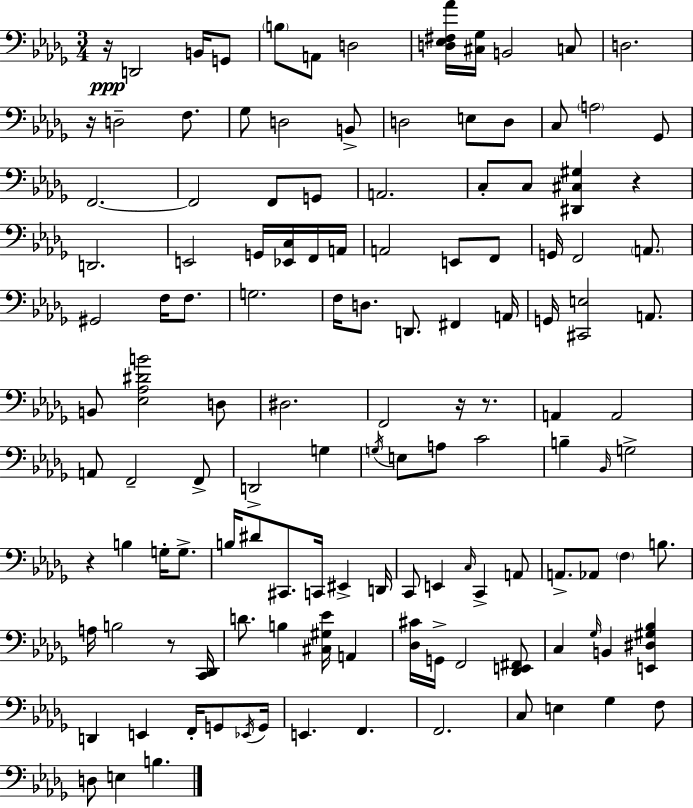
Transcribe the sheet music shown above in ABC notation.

X:1
T:
M:3/4
L:1/8
K:Bbm clef=bass
!ppp!z/2 =D,,4 =B,,/2 =G,, | =B, =A,, =D,4 | [=D,E,^F,A]/2 [^C,G,]/2 =B,,4 =C, | =D,6 |
z/2 !tenuto!=D,4 F,3/2 | G, =D,4 !accent!=B,, | =D,4 =E, =D, | C, =A,4 G,, |
F,,6- | F,,4 F,, =G,, | =A,,6 | .C, C, [^D,,^C,^G,]2 z2 |
=D,,6 | =E,,4 =G,,/2 [_E,,C,]/2 F,,/2 =A,,/2 | =A,,4 =E,, F,, | =G,,/2 F,,4 =A,,3/2 |
^G,,4 F,/2 F,3/2 | =G,6 | F,/2 =D,3/2 =D,,3/2 ^F,,2 =A,,/2 | =G,,/2 [^C,,=E,]4 =A,,3/2 |
=B,, [E,A,^D=B]4 =D, | ^D,6 | F,,4 z/2 z3/2 | =A,,2 =A,,4 |
=A,, !tenuto!F,,4 !accent!F,, | !accent!=D,,4 =G,2 | {/=G,/2} =E, =A, C4 | !tenuto!=B,2 {_B,,/2} !accent!=G,4 |
z2 =B,2 .=G,/2 !accent!=G,3/2 | =B,/2 ^D ^C,,3/2 =C,,/2 !accent!^E,,2 =D,,/2 | C,, =E,,2 {C,/2} !accent!C,,2 =A,, | !accent!=A,,3/2 _A,, F,2 =B,3/2 |
=A,/2 =B,4 z [C,,D,,]/2 | =D3/2 =B,2 [^C,^G,E]/2 =A,,2 | [D,^C]/2 !accent!=G,,/2 F,,4 [D,,=E,,^F,,] | C,2 {G,/2} =B,,2 [=E,,^D,^G,_B,]2 |
=D,,2 =E,,2 .F,,/2 =G,, {/_E,,/2} =G,,/2 | =E,,3 F,,3 | F,,6 | C, =E,2 G,2 F, |
=D, =E,2 =B,3 |]